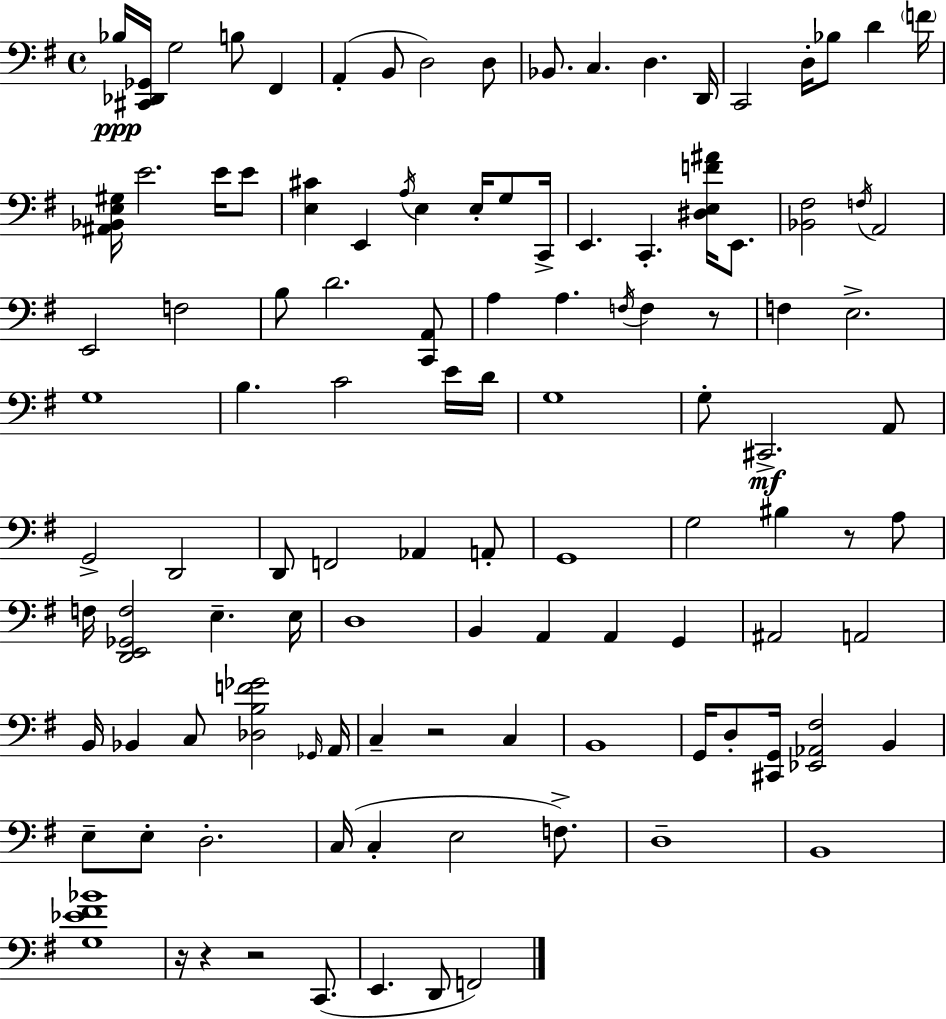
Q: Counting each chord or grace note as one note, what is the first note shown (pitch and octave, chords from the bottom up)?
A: Bb3